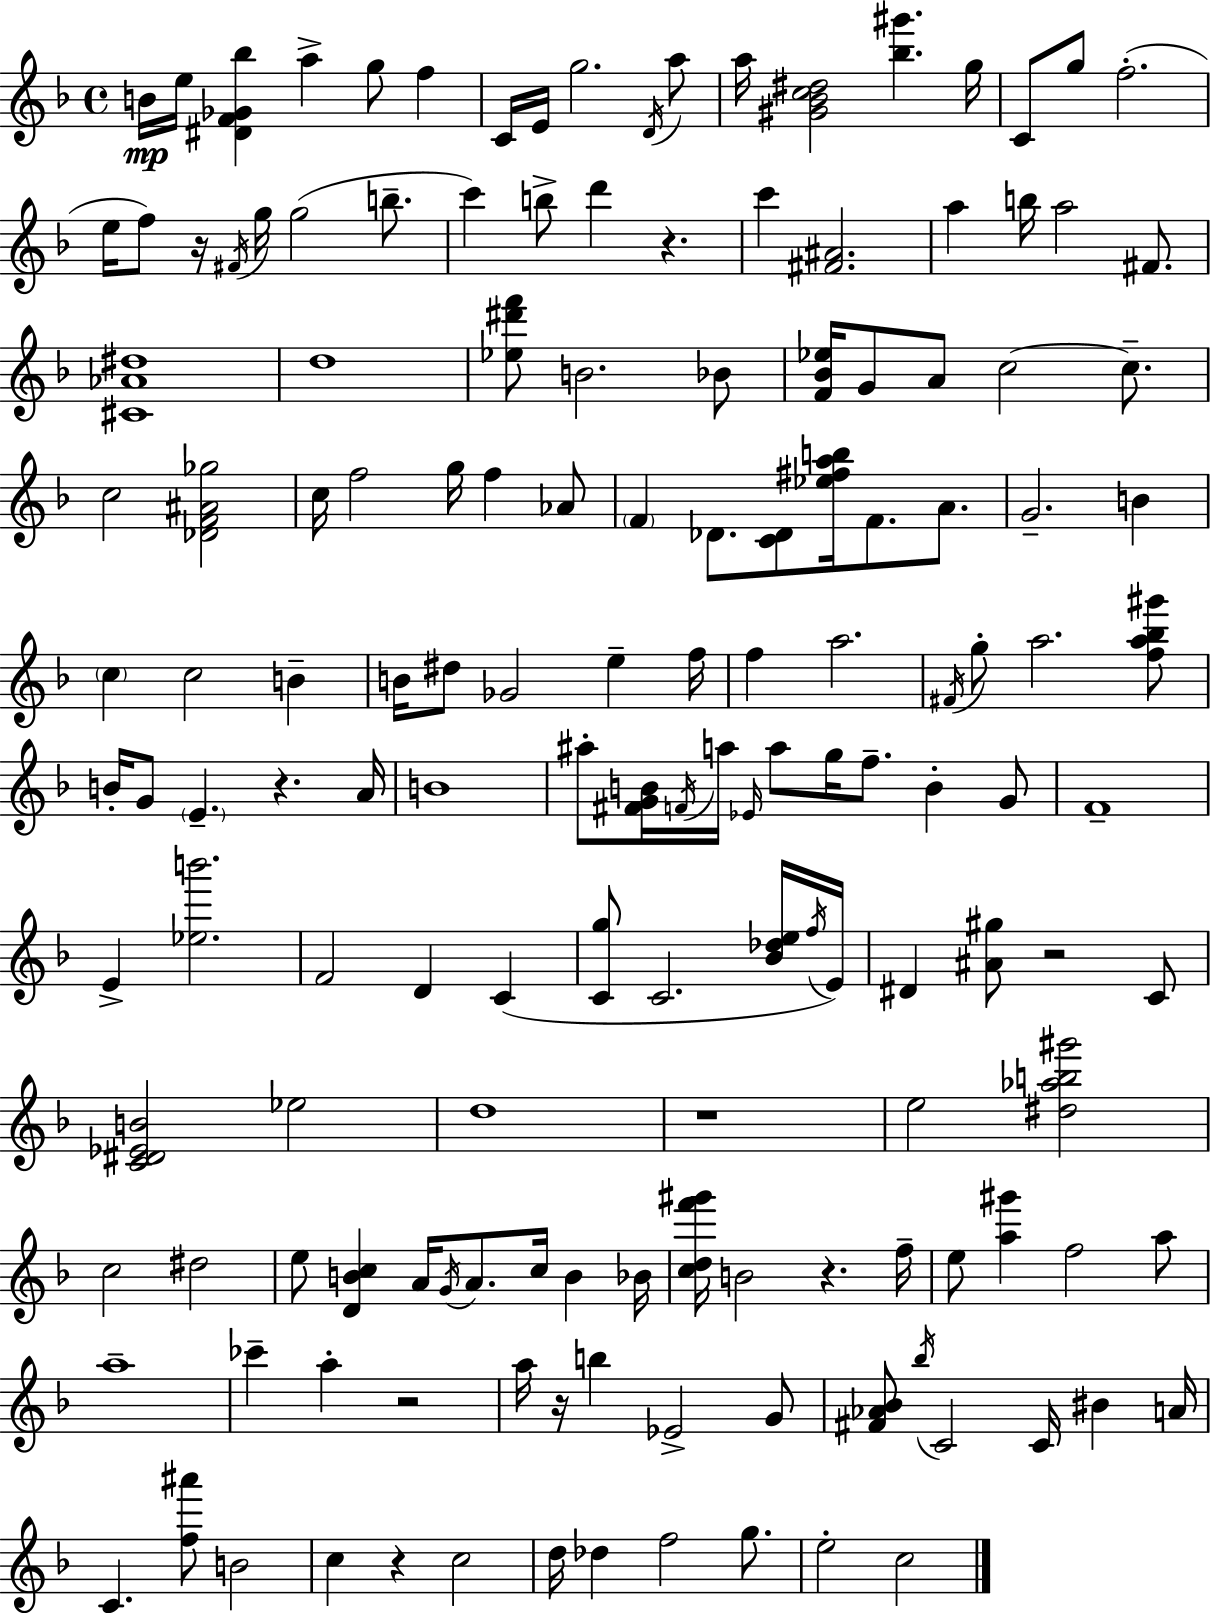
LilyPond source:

{
  \clef treble
  \time 4/4
  \defaultTimeSignature
  \key f \major
  b'16\mp e''16 <dis' f' ges' bes''>4 a''4-> g''8 f''4 | c'16 e'16 g''2. \acciaccatura { d'16 } a''8 | a''16 <gis' bes' c'' dis''>2 <bes'' gis'''>4. g''16 | c'8 g''8 f''2.-.( | \break e''16 f''8) r16 \acciaccatura { fis'16 } g''16 g''2( b''8.-- | c'''4) b''8-> d'''4 r4. | c'''4 <fis' ais'>2. | a''4 b''16 a''2 fis'8. | \break <cis' aes' dis''>1 | d''1 | <ees'' dis''' f'''>8 b'2. bes'8 | <f' bes' ees''>16 g'8 a'8 c''2~ c''8.-- | \break c''2 <des' f' ais' ges''>2 | c''16 f''2 g''16 f''4 aes'8 | \parenthesize f'4 des'8. <c' des'>8 <ees'' fis'' a'' b''>16 f'8. a'8. | g'2.-- b'4 | \break \parenthesize c''4 c''2 b'4-- | b'16 dis''8 ges'2 e''4-- f''16 | f''4 a''2. | \acciaccatura { fis'16 } g''8-. a''2. <f'' a'' bes'' gis'''>8 | \break b'16-. g'8 \parenthesize e'4.-- r4. a'16 | b'1 | ais''8-. <fis' g' b'>16 \acciaccatura { f'16 } a''16 \grace { ees'16 } a''8 g''16 f''8.-- b'4-. g'8 | f'1-- | \break e'4-> <ees'' b'''>2. | f'2 d'4 c'4( | <c' g''>8 c'2. <bes' des'' e''>16 \acciaccatura { f''16 } e'16) | dis'4 <ais' gis''>8 r2 c'8 | \break <c' dis' ees' b'>2 ees''2 | d''1 | r1 | e''2 <dis'' aes'' b'' gis'''>2 | \break c''2 dis''2 | e''8 <d' b' c''>4 a'16 \acciaccatura { g'16 } a'8. c''16 b'4 bes'16 | <c'' d'' f''' gis'''>16 b'2 r4. f''16-- | e''8 <a'' gis'''>4 f''2 a''8 | \break a''1-- | ces'''4-- a''4-. r2 | a''16 r16 b''4 ees'2-> g'8 | <fis' aes' bes'>8 \acciaccatura { bes''16 } c'2 c'16 bis'4 a'16 | \break c'4. <f'' ais'''>8 b'2 | c''4 r4 c''2 | d''16 des''4 f''2 g''8. | e''2-. c''2 | \break \bar "|."
}